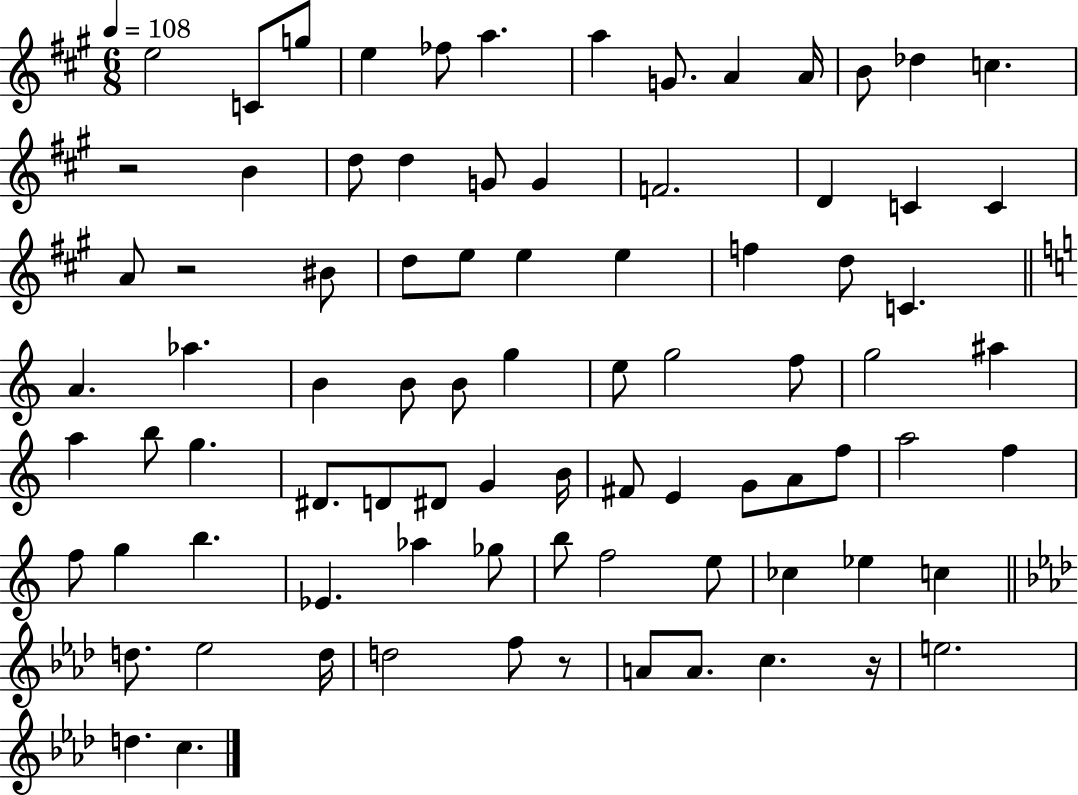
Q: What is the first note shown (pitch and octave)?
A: E5